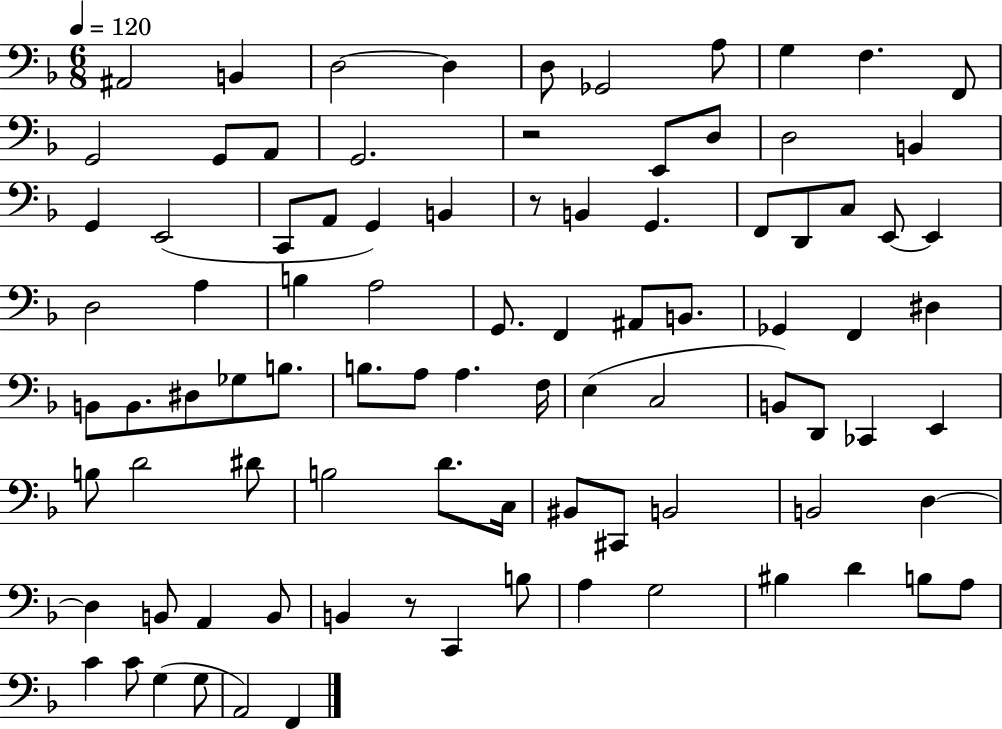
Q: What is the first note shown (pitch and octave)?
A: A#2